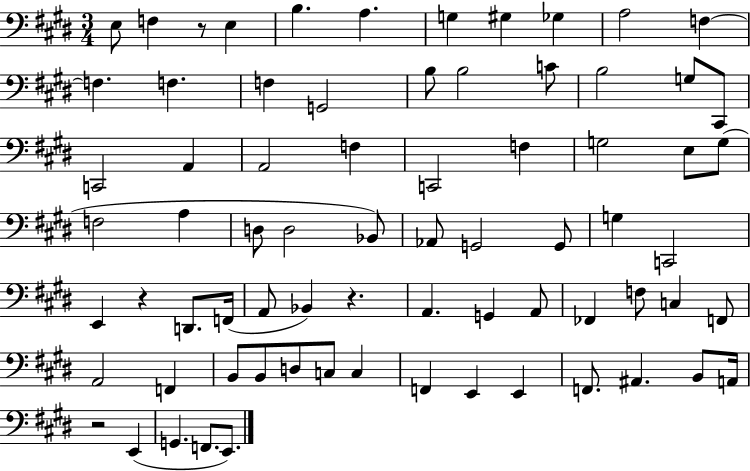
{
  \clef bass
  \numericTimeSignature
  \time 3/4
  \key e \major
  e8 f4 r8 e4 | b4. a4. | g4 gis4 ges4 | a2 f4~ | \break f4. f4. | f4 g,2 | b8 b2 c'8 | b2 g8 cis,8 | \break c,2 a,4 | a,2 f4 | c,2 f4 | g2 e8 g8( | \break f2 a4 | d8 d2 bes,8) | aes,8 g,2 g,8 | g4 c,2 | \break e,4 r4 d,8. f,16( | a,8 bes,4) r4. | a,4. g,4 a,8 | fes,4 f8 c4 f,8 | \break a,2 f,4 | b,8 b,8 d8 c8 c4 | f,4 e,4 e,4 | f,8. ais,4. b,8 a,16 | \break r2 e,4( | g,4. f,8. e,8.) | \bar "|."
}